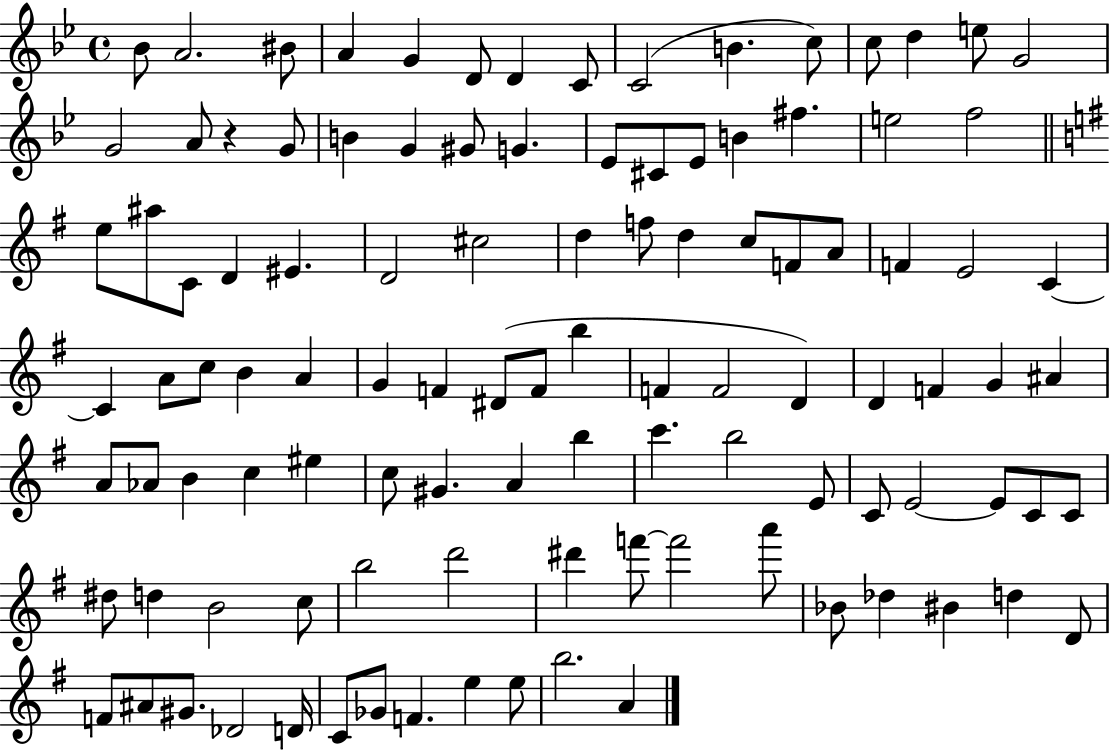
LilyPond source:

{
  \clef treble
  \time 4/4
  \defaultTimeSignature
  \key bes \major
  bes'8 a'2. bis'8 | a'4 g'4 d'8 d'4 c'8 | c'2( b'4. c''8) | c''8 d''4 e''8 g'2 | \break g'2 a'8 r4 g'8 | b'4 g'4 gis'8 g'4. | ees'8 cis'8 ees'8 b'4 fis''4. | e''2 f''2 | \break \bar "||" \break \key g \major e''8 ais''8 c'8 d'4 eis'4. | d'2 cis''2 | d''4 f''8 d''4 c''8 f'8 a'8 | f'4 e'2 c'4~ | \break c'4 a'8 c''8 b'4 a'4 | g'4 f'4 dis'8( f'8 b''4 | f'4 f'2 d'4) | d'4 f'4 g'4 ais'4 | \break a'8 aes'8 b'4 c''4 eis''4 | c''8 gis'4. a'4 b''4 | c'''4. b''2 e'8 | c'8 e'2~ e'8 c'8 c'8 | \break dis''8 d''4 b'2 c''8 | b''2 d'''2 | dis'''4 f'''8~ f'''2 a'''8 | bes'8 des''4 bis'4 d''4 d'8 | \break f'8 ais'8 gis'8. des'2 d'16 | c'8 ges'8 f'4. e''4 e''8 | b''2. a'4 | \bar "|."
}